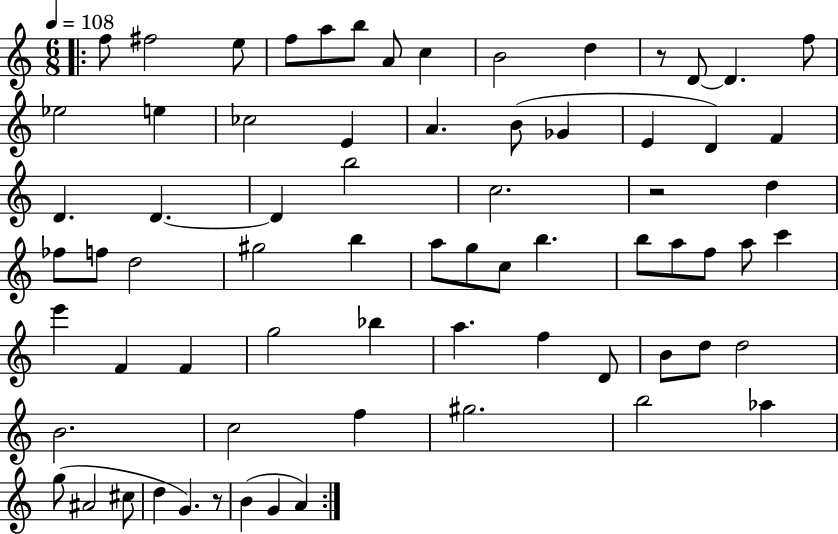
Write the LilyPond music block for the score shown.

{
  \clef treble
  \numericTimeSignature
  \time 6/8
  \key c \major
  \tempo 4 = 108
  \repeat volta 2 { \bar ".|:" f''8 fis''2 e''8 | f''8 a''8 b''8 a'8 c''4 | b'2 d''4 | r8 d'8~ d'4. f''8 | \break ees''2 e''4 | ces''2 e'4 | a'4. b'8( ges'4 | e'4 d'4) f'4 | \break d'4. d'4.~ | d'4 b''2 | c''2. | r2 d''4 | \break fes''8 f''8 d''2 | gis''2 b''4 | a''8 g''8 c''8 b''4. | b''8 a''8 f''8 a''8 c'''4 | \break e'''4 f'4 f'4 | g''2 bes''4 | a''4. f''4 d'8 | b'8 d''8 d''2 | \break b'2. | c''2 f''4 | gis''2. | b''2 aes''4 | \break g''8( ais'2 cis''8 | d''4 g'4.) r8 | b'4( g'4 a'4) | }
}